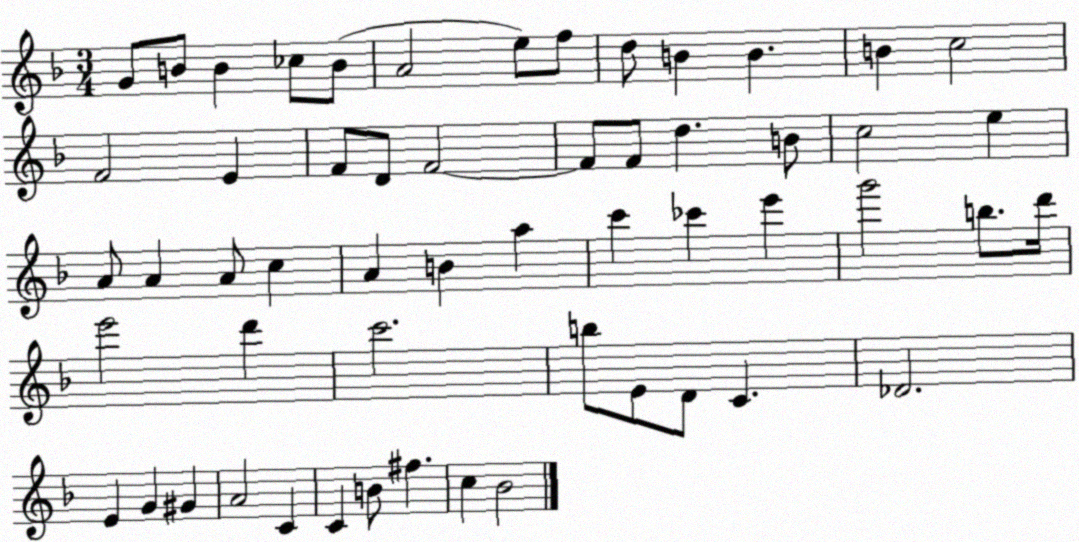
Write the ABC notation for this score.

X:1
T:
M:3/4
L:1/8
K:F
G =B =B2 _c (=B | A4 e) f | d =B2 =B3 | =B2 c4 |
F4 E2 | F D F4- | F F d3 =B | c4 e2 |
A A2 A c2 | A2 =B2 a2 | c'2 _c'2 e'2 | g'4 =b3/2 d'/2 |
e'4 d'2 | c'6 | =b E D C3 | _D6 |
E2 G2 ^G2 | A4 C2 | C2 =B ^f3 | c2 B4 |]